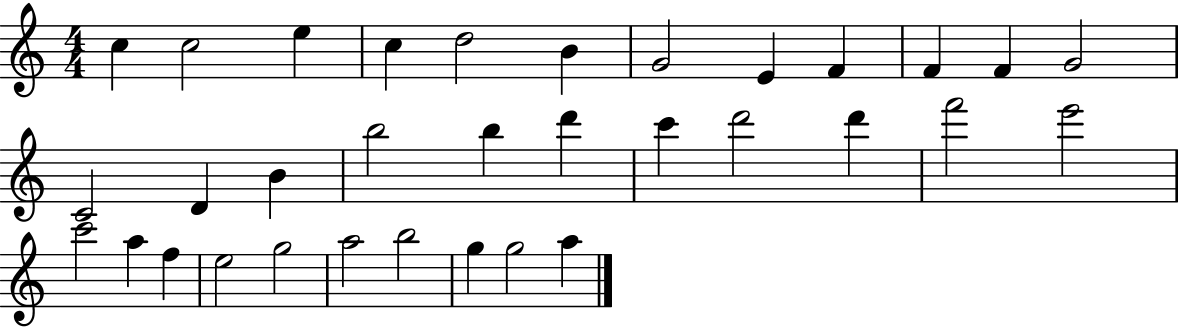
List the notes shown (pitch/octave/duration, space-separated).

C5/q C5/h E5/q C5/q D5/h B4/q G4/h E4/q F4/q F4/q F4/q G4/h C4/h D4/q B4/q B5/h B5/q D6/q C6/q D6/h D6/q F6/h E6/h C6/h A5/q F5/q E5/h G5/h A5/h B5/h G5/q G5/h A5/q